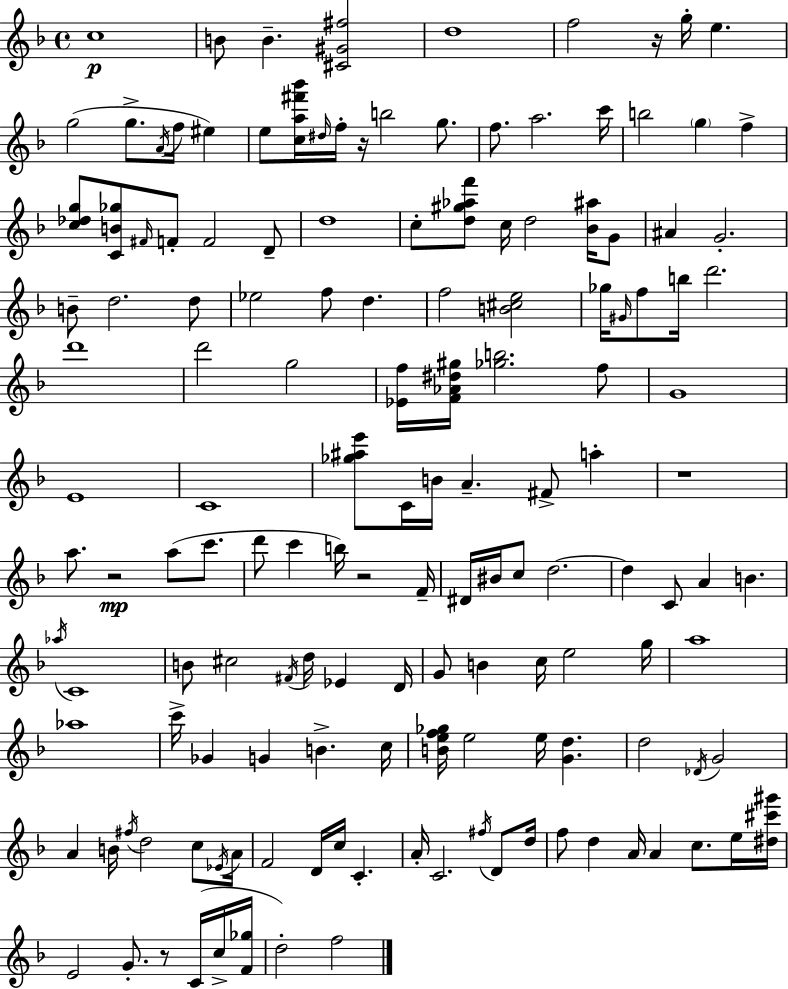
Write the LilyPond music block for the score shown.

{
  \clef treble
  \time 4/4
  \defaultTimeSignature
  \key f \major
  c''1\p | b'8 b'4.-- <cis' gis' fis''>2 | d''1 | f''2 r16 g''16-. e''4. | \break g''2( g''8.-> \acciaccatura { a'16 } f''16 eis''4) | e''8 <c'' a'' fis''' bes'''>16 \grace { dis''16 } f''16-. r16 b''2 g''8. | f''8. a''2. c'''16 | b''2 \parenthesize g''4 f''4-> | \break <c'' des'' g''>8 <c' b' ges''>8 \grace { fis'16 } f'8-. f'2 d'8-- | d''1 | c''8-. <d'' gis'' aes'' f'''>8 c''16 d''2 <bes' ais''>16 g'8 | ais'4 g'2.-. | \break b'8-- d''2. d''8 | ees''2 f''8 d''4. | f''2 <b' cis'' e''>2 | ges''16 \grace { gis'16 } f''8 b''16 d'''2. | \break d'''1 | d'''2 g''2 | <ees' f''>16 <f' aes' dis'' gis''>16 <ges'' b''>2. f''8 | g'1 | \break e'1 | c'1 | <ges'' ais'' e'''>8 c'16 b'16 a'4.-- fis'8-> a''4-. | r1 | \break a''8. r2\mp a''8( c'''8. | d'''8 c'''4 b''16) r2 f'16-- | dis'16 bis'16 c''8 d''2.~ | d''4 c'8 a'4 b'4. | \break \acciaccatura { aes''16 } c'1 | b'8 cis''2 \acciaccatura { fis'16 } d''16 ees'4 d'16 | g'8 b'4 c''16 e''2 g''16 | a''1 | \break aes''1 | c'''16-> ges'4 g'4 b'4.-> c''16 | <b' e'' f'' ges''>16 e''2 e''16 <g' d''>4. | d''2 \acciaccatura { des'16 } g'2 | \break a'4 b'16 \acciaccatura { fis''16 } d''2 c''8 \acciaccatura { ees'16 } a'16 | f'2 d'16 c''16 c'4.-. | a'16-. c'2. \acciaccatura { fis''16 } d'8 d''16 | f''8 d''4 a'16 a'4 c''8. e''16 <dis'' cis''' gis'''>16 | \break e'2 g'8.-. r8 c'16( c''16-> <f' ges''>16 | d''2-.) f''2 | \bar "|."
}